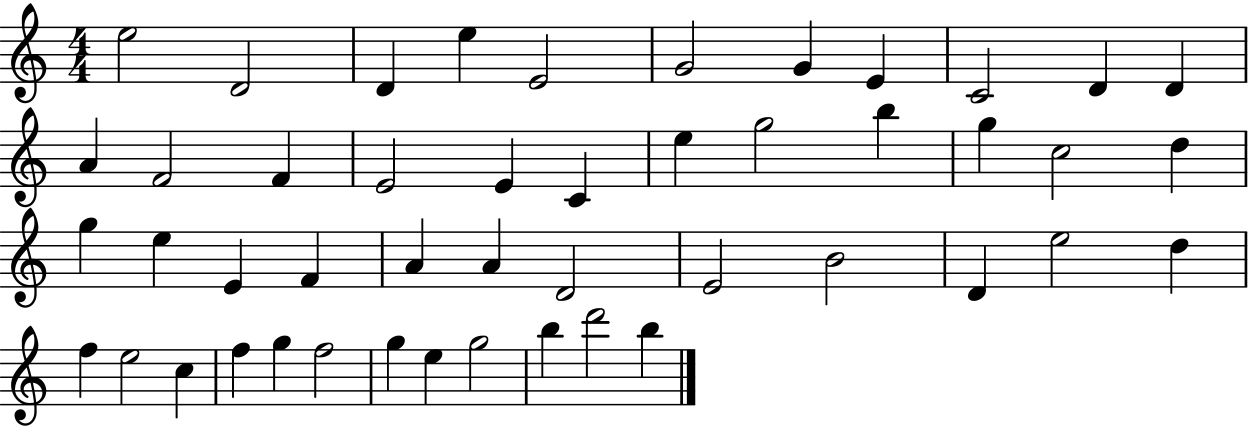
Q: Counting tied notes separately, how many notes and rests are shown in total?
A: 47